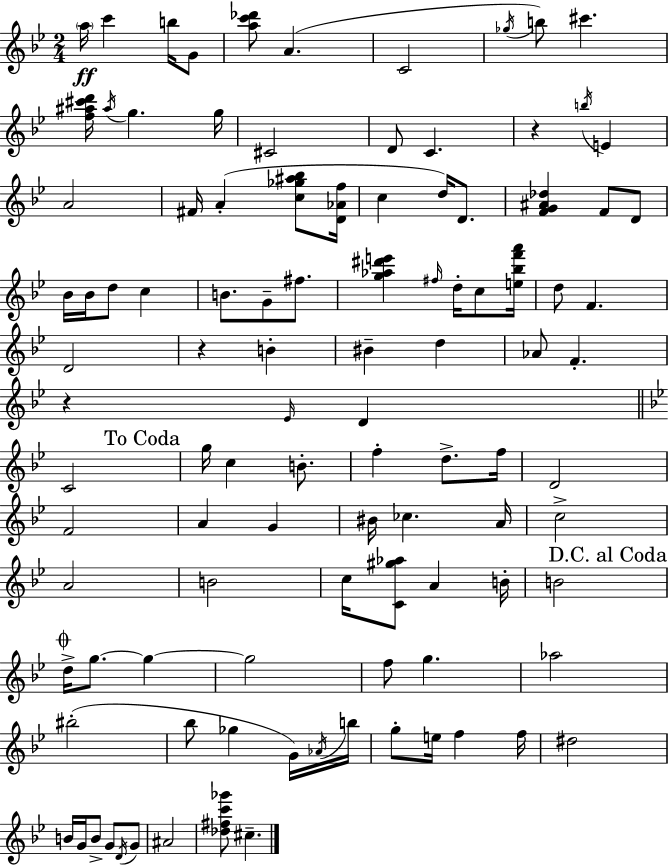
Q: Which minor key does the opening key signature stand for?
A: G minor